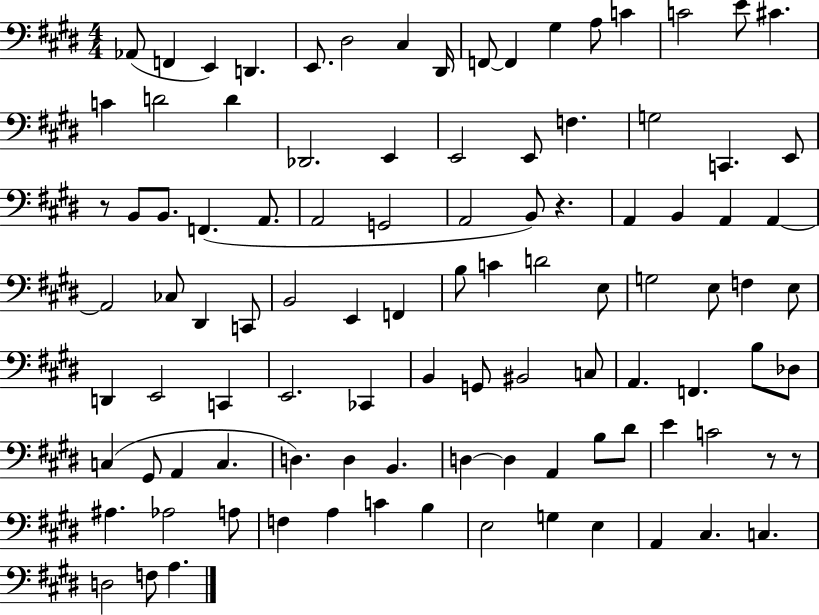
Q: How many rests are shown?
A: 4